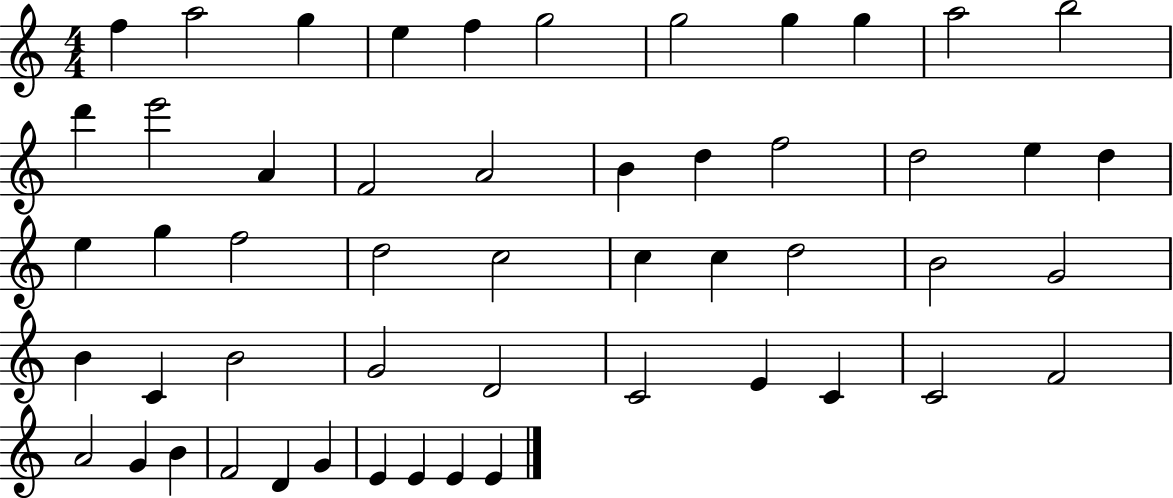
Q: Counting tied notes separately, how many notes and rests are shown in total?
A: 52